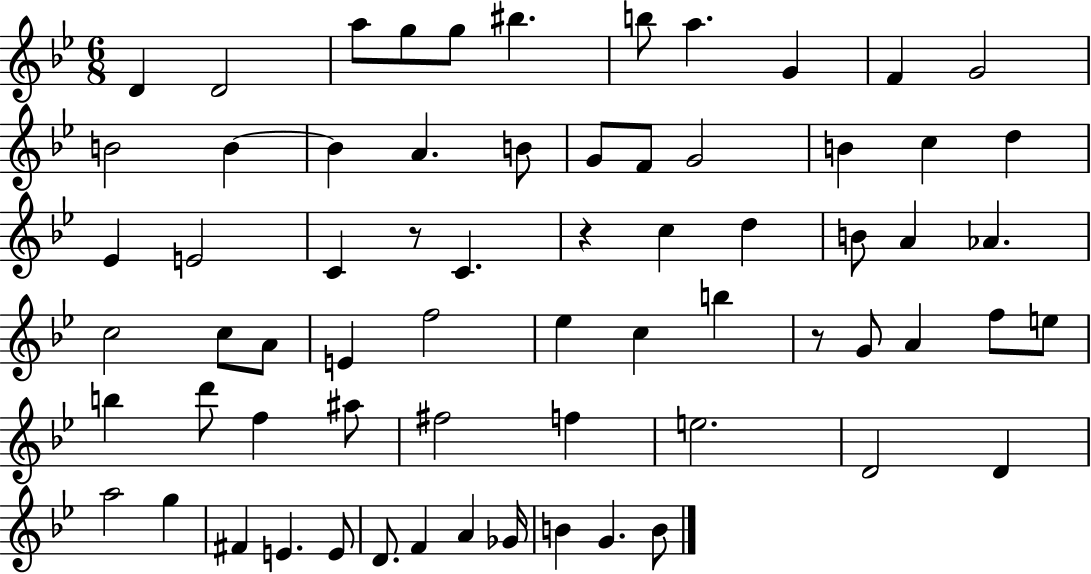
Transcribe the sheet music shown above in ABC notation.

X:1
T:
M:6/8
L:1/8
K:Bb
D2 D4 | a g g ^b3 | =b a3 G2 | F2 G4 |
=B4 =B2- | =B2 A3 =B | G F G4 | =B2 c2 d2 |
E2 =E4 | C2 z C3 | z2 c2 d2 | =B A2 _A3 |
c4 c A | =E2 f4 | e2 c2 =b2 | z G A2 f =e |
=b2 d' f2 ^a | ^f4 =f2 | =e6 | D4 D2 |
a4 g2 | ^F2 =E3 =E | D3/2 F2 A2 _G/2 | =B2 G3 =B |]